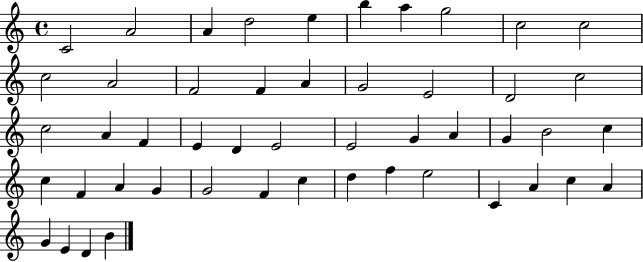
C4/h A4/h A4/q D5/h E5/q B5/q A5/q G5/h C5/h C5/h C5/h A4/h F4/h F4/q A4/q G4/h E4/h D4/h C5/h C5/h A4/q F4/q E4/q D4/q E4/h E4/h G4/q A4/q G4/q B4/h C5/q C5/q F4/q A4/q G4/q G4/h F4/q C5/q D5/q F5/q E5/h C4/q A4/q C5/q A4/q G4/q E4/q D4/q B4/q